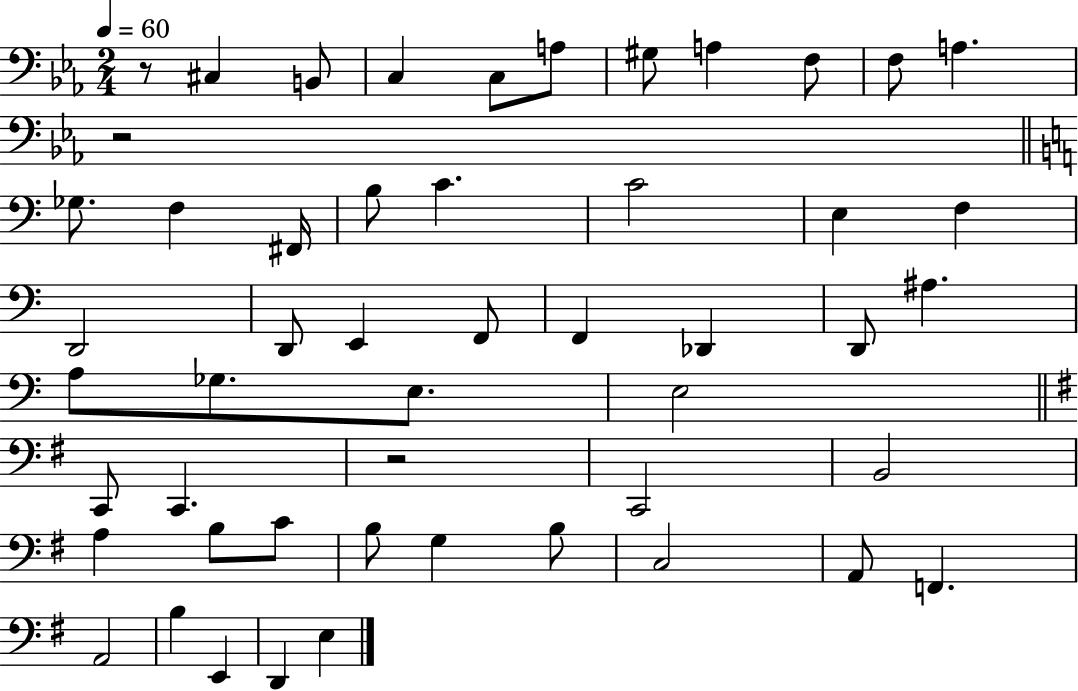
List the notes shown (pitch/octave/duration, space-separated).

R/e C#3/q B2/e C3/q C3/e A3/e G#3/e A3/q F3/e F3/e A3/q. R/h Gb3/e. F3/q F#2/s B3/e C4/q. C4/h E3/q F3/q D2/h D2/e E2/q F2/e F2/q Db2/q D2/e A#3/q. A3/e Gb3/e. E3/e. E3/h C2/e C2/q. R/h C2/h B2/h A3/q B3/e C4/e B3/e G3/q B3/e C3/h A2/e F2/q. A2/h B3/q E2/q D2/q E3/q